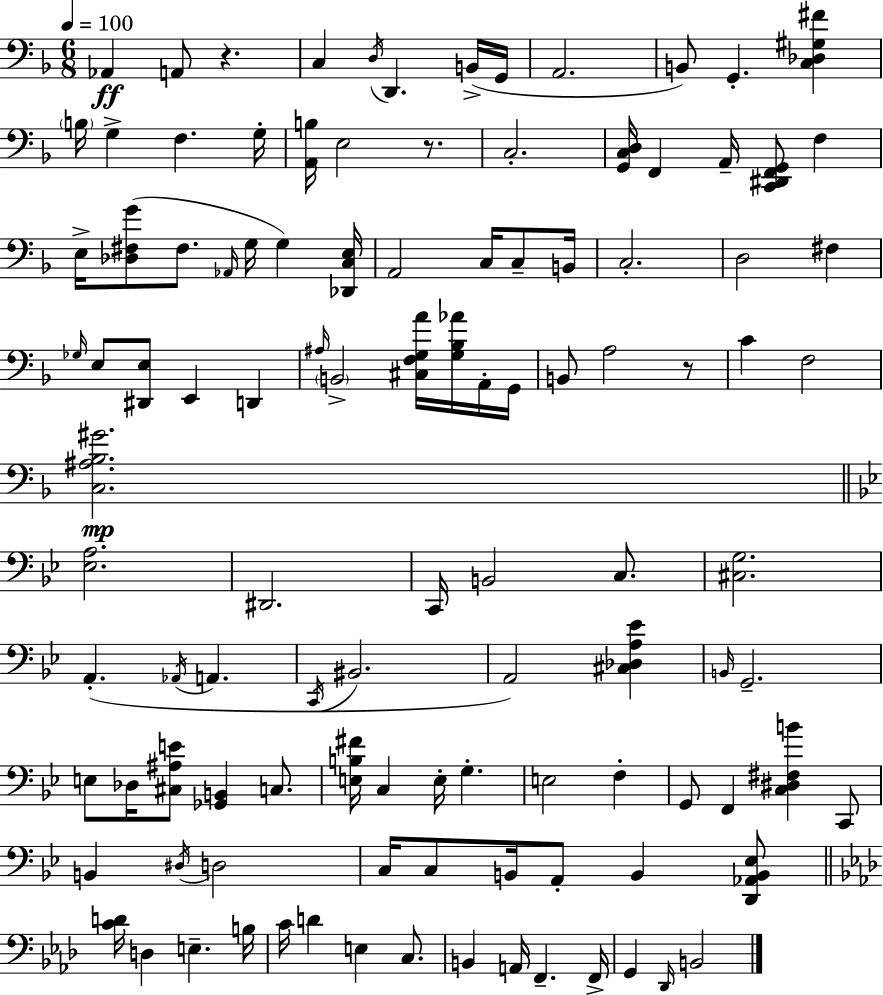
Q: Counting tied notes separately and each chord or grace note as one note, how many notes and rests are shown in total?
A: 110